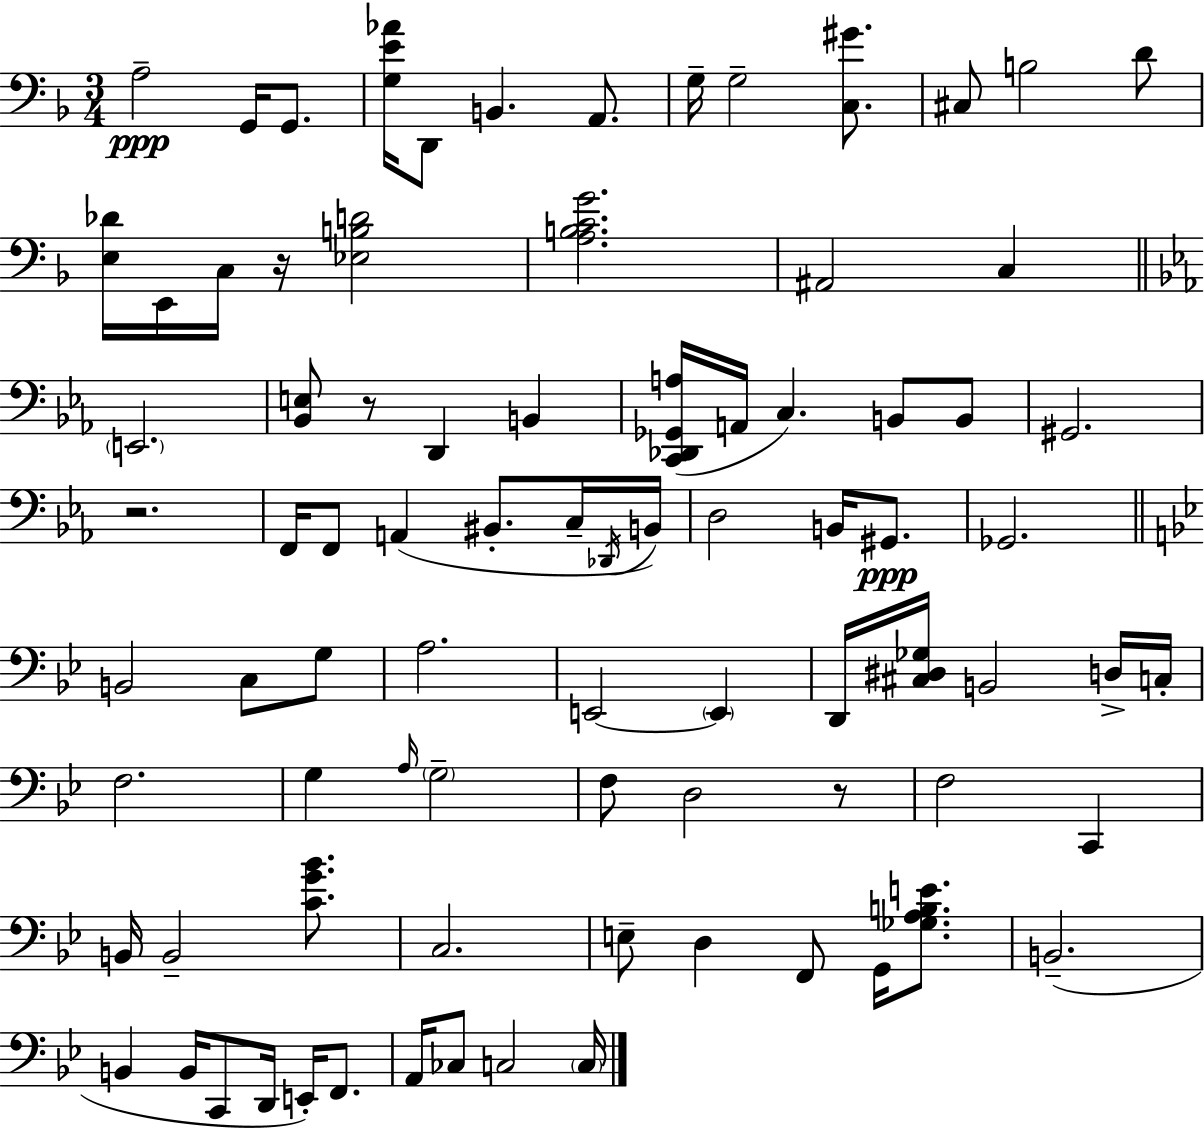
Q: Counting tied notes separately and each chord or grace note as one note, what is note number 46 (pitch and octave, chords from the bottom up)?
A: E2